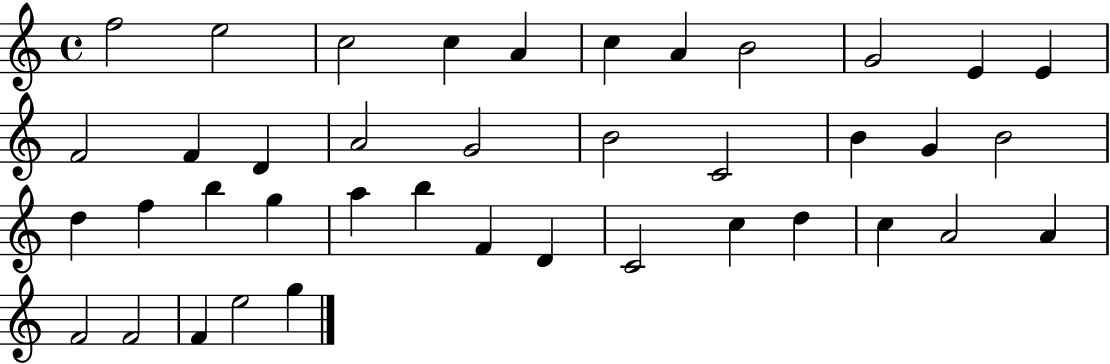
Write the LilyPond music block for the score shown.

{
  \clef treble
  \time 4/4
  \defaultTimeSignature
  \key c \major
  f''2 e''2 | c''2 c''4 a'4 | c''4 a'4 b'2 | g'2 e'4 e'4 | \break f'2 f'4 d'4 | a'2 g'2 | b'2 c'2 | b'4 g'4 b'2 | \break d''4 f''4 b''4 g''4 | a''4 b''4 f'4 d'4 | c'2 c''4 d''4 | c''4 a'2 a'4 | \break f'2 f'2 | f'4 e''2 g''4 | \bar "|."
}